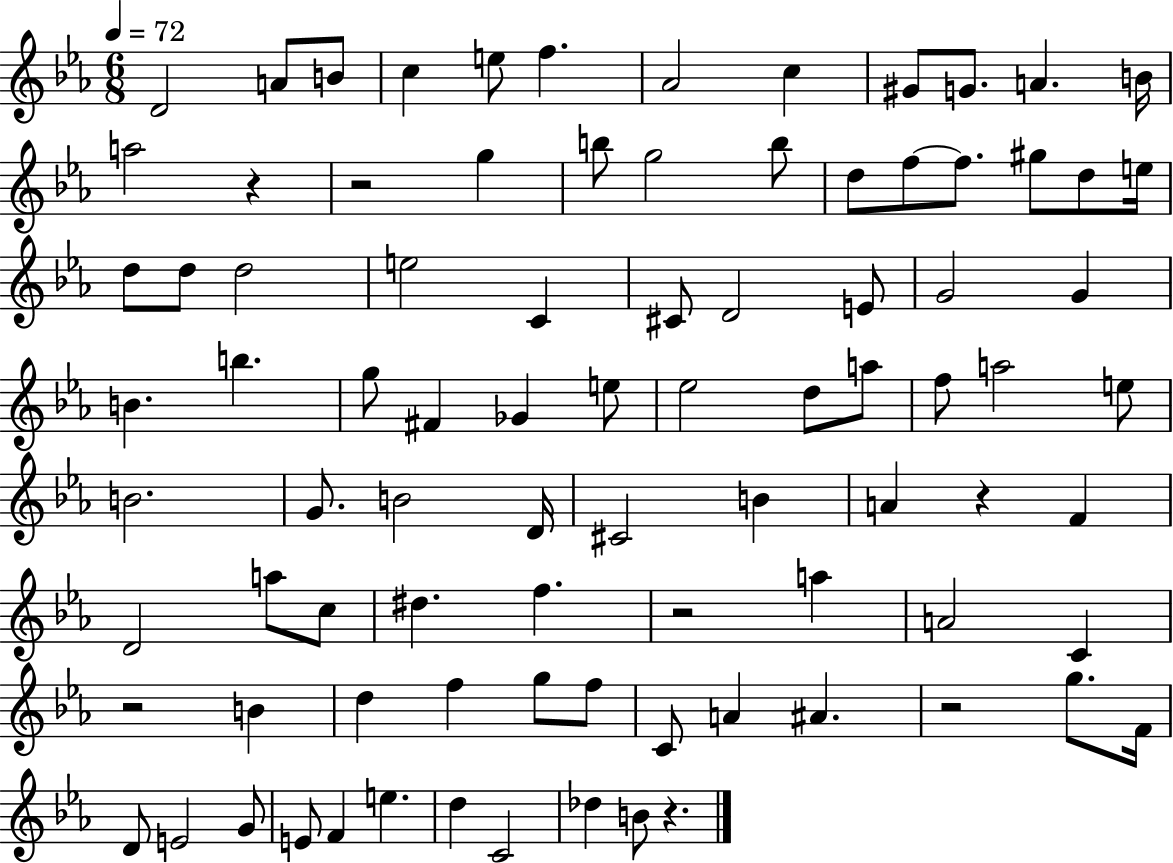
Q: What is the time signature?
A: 6/8